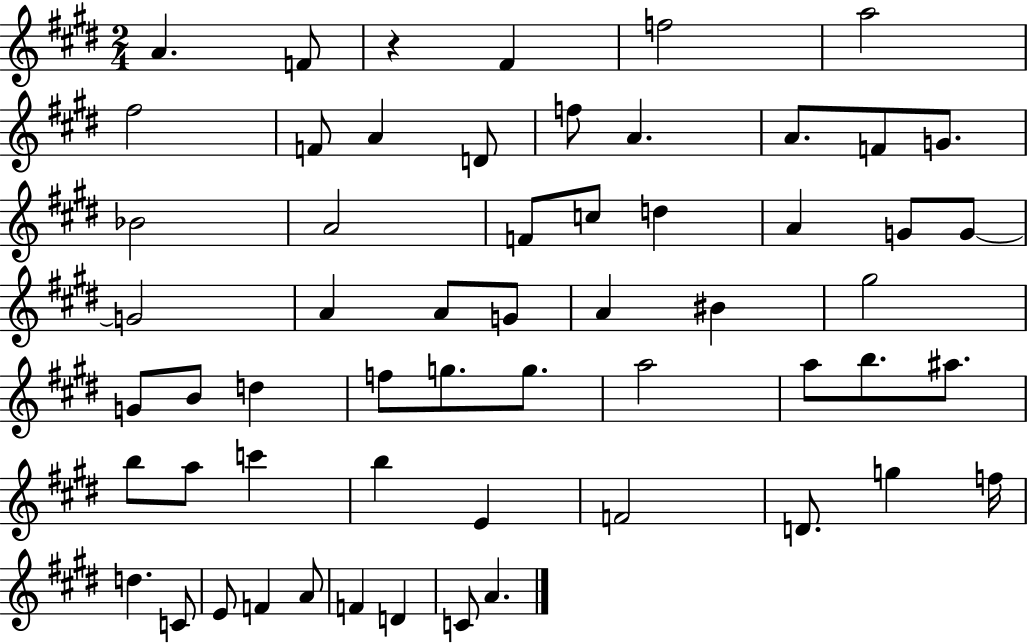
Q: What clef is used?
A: treble